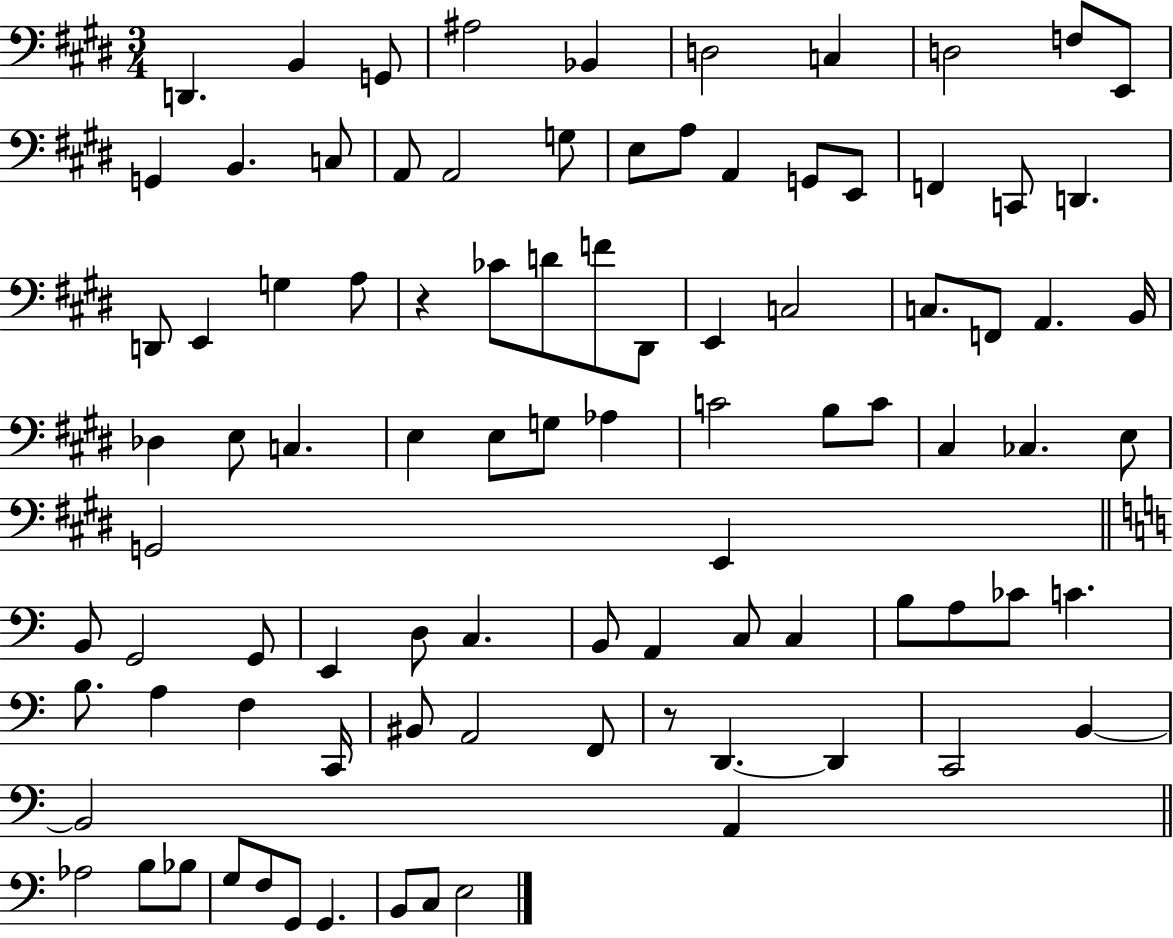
D2/q. B2/q G2/e A#3/h Bb2/q D3/h C3/q D3/h F3/e E2/e G2/q B2/q. C3/e A2/e A2/h G3/e E3/e A3/e A2/q G2/e E2/e F2/q C2/e D2/q. D2/e E2/q G3/q A3/e R/q Cb4/e D4/e F4/e D#2/e E2/q C3/h C3/e. F2/e A2/q. B2/s Db3/q E3/e C3/q. E3/q E3/e G3/e Ab3/q C4/h B3/e C4/e C#3/q Cb3/q. E3/e G2/h E2/q B2/e G2/h G2/e E2/q D3/e C3/q. B2/e A2/q C3/e C3/q B3/e A3/e Cb4/e C4/q. B3/e. A3/q F3/q C2/s B#2/e A2/h F2/e R/e D2/q. D2/q C2/h B2/q B2/h A2/q Ab3/h B3/e Bb3/e G3/e F3/e G2/e G2/q. B2/e C3/e E3/h